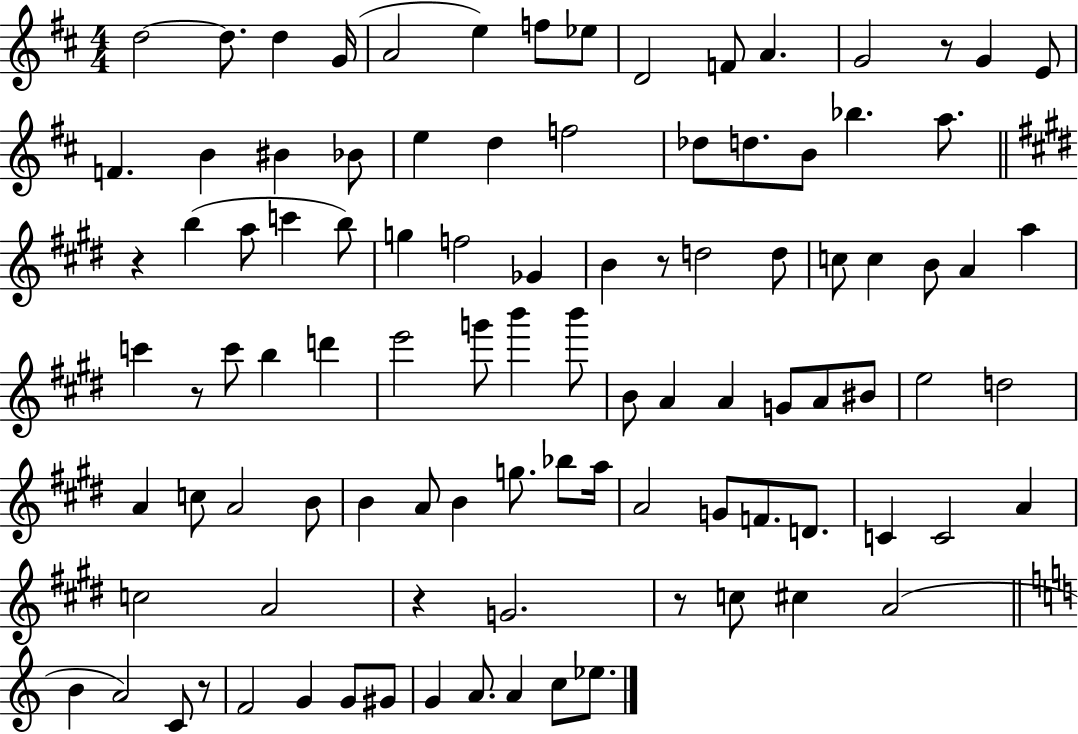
D5/h D5/e. D5/q G4/s A4/h E5/q F5/e Eb5/e D4/h F4/e A4/q. G4/h R/e G4/q E4/e F4/q. B4/q B#4/q Bb4/e E5/q D5/q F5/h Db5/e D5/e. B4/e Bb5/q. A5/e. R/q B5/q A5/e C6/q B5/e G5/q F5/h Gb4/q B4/q R/e D5/h D5/e C5/e C5/q B4/e A4/q A5/q C6/q R/e C6/e B5/q D6/q E6/h G6/e B6/q B6/e B4/e A4/q A4/q G4/e A4/e B#4/e E5/h D5/h A4/q C5/e A4/h B4/e B4/q A4/e B4/q G5/e. Bb5/e A5/s A4/h G4/e F4/e. D4/e. C4/q C4/h A4/q C5/h A4/h R/q G4/h. R/e C5/e C#5/q A4/h B4/q A4/h C4/e R/e F4/h G4/q G4/e G#4/e G4/q A4/e. A4/q C5/e Eb5/e.